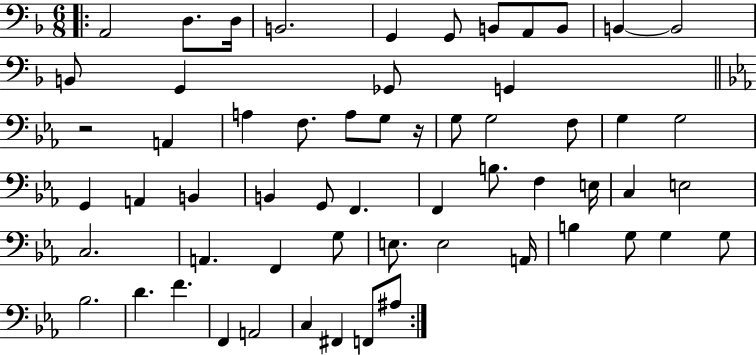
X:1
T:
M:6/8
L:1/8
K:F clef=bass
|: A,,4 D,3/2 D,/2 | =B,,6 | G,,2 G,, =B,, A,, =B,, | =B,,2- =B,,4 |
=B,, G,,2 _G,, =G,,2 ||
K:Cm clef=bass
z4 =A,,2 | =A,2 F,3/2 =A, G, z/2 | G, G,4 F, | G,2 G,4 |
G,,2 =A,,2 =B,,2 | =B,,2 G,, F,,3 | F,,2 =B,3/2 F,2 =E,/2 | C,2 =E,4 |
C,6 | =A,,3 F,,2 G, | =E,3/2 =E,4 =A,,/2 | =B,2 G, G,2 G, |
B,6 | D3 F3 | F,,2 =A,,4 | C,2 ^F,,2 =F,, ^A, :|